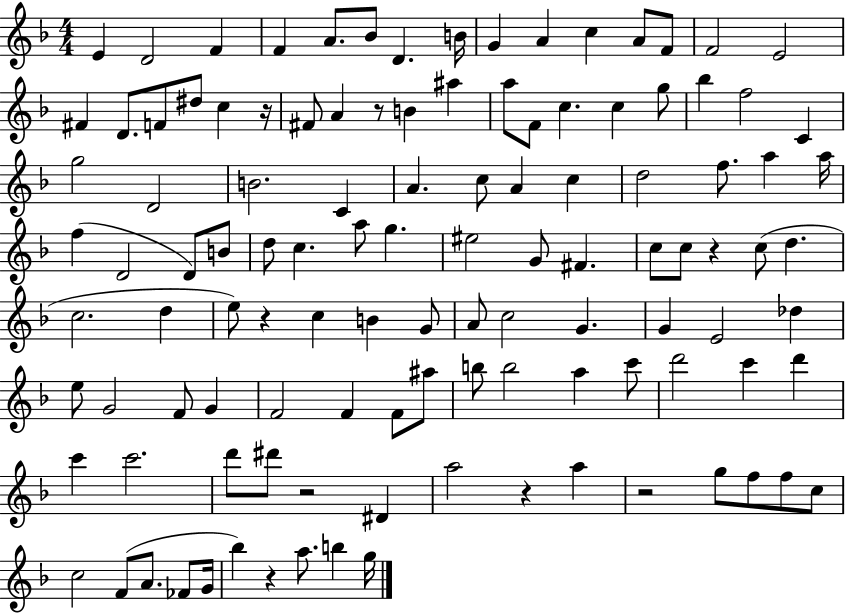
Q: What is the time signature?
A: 4/4